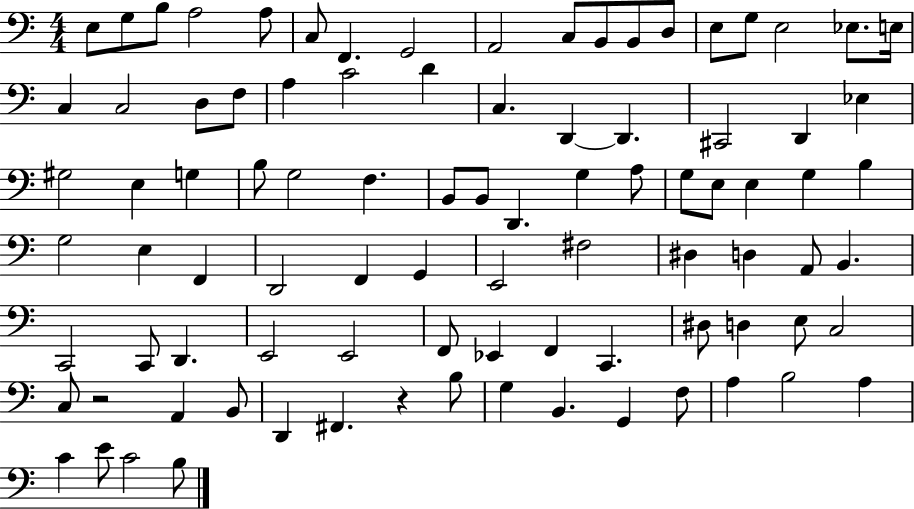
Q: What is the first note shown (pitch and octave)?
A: E3